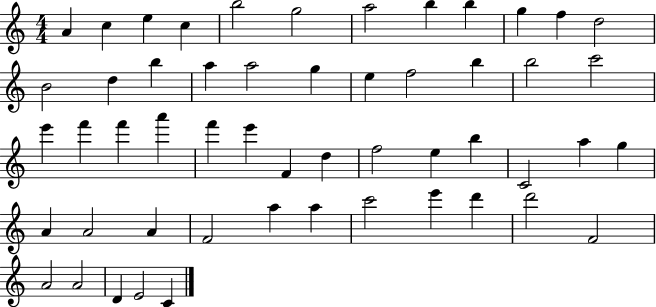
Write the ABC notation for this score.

X:1
T:
M:4/4
L:1/8
K:C
A2 c2 e2 c2 | b4 g4 | a4 b2 b2 | g2 f2 d4 |
B4 d2 b2 | a2 a4 g2 | e2 f4 b2 | b4 c'4 |
e'2 f'2 f'2 a'2 | f'2 e'2 F2 d2 | f4 e2 b2 | C4 a2 g2 |
A2 A4 A2 | F4 a2 a2 | c'4 e'2 d'2 | d'4 F4 |
A4 A4 | D2 E4 C2 |]